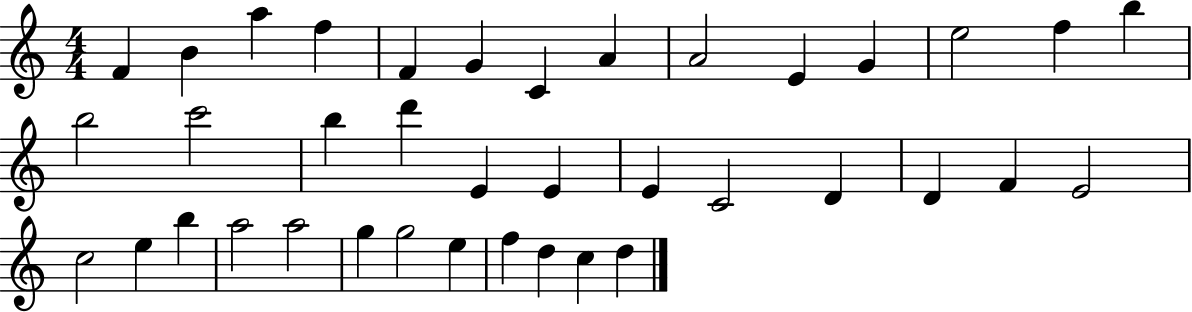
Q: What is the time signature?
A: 4/4